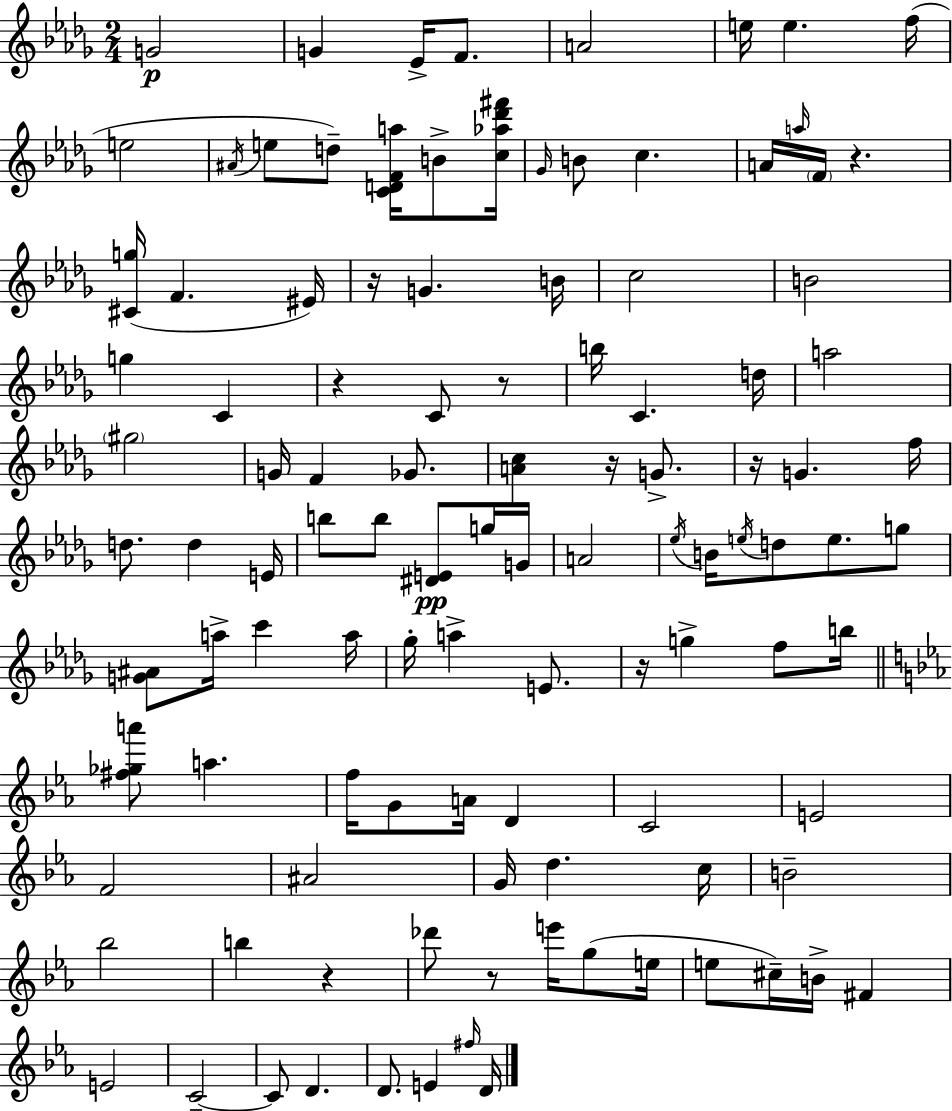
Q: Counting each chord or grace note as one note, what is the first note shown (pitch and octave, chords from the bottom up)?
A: G4